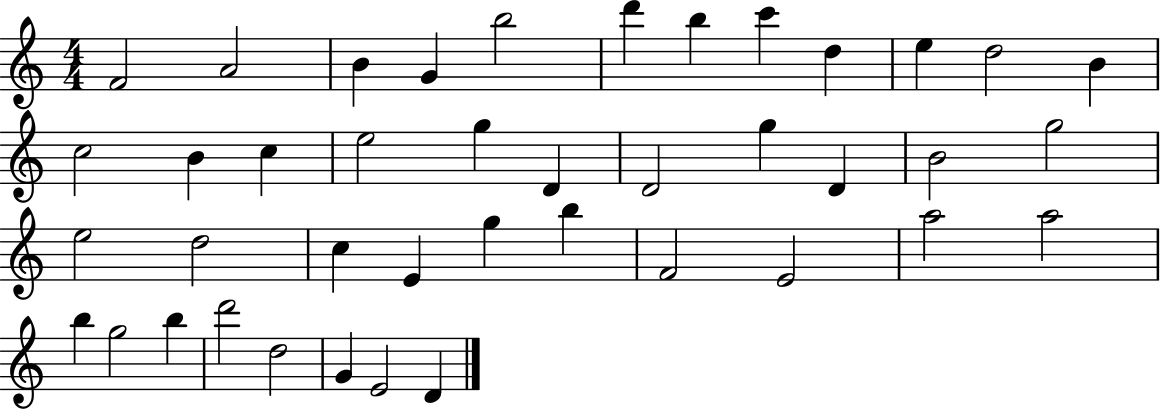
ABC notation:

X:1
T:
M:4/4
L:1/8
K:C
F4 A4 | B2 G2 b4 | d'2 b2 c'2 d2 | e2 d4 B2 |
c4 B2 c2 | e4 g2 D2 | D4 g2 D2 | B4 g4 |
e4 d4 | c2 E2 g2 b2 | F4 E4 | a4 a4 |
b2 g4 b2 | d'4 d4 | G2 E4 D2 |]